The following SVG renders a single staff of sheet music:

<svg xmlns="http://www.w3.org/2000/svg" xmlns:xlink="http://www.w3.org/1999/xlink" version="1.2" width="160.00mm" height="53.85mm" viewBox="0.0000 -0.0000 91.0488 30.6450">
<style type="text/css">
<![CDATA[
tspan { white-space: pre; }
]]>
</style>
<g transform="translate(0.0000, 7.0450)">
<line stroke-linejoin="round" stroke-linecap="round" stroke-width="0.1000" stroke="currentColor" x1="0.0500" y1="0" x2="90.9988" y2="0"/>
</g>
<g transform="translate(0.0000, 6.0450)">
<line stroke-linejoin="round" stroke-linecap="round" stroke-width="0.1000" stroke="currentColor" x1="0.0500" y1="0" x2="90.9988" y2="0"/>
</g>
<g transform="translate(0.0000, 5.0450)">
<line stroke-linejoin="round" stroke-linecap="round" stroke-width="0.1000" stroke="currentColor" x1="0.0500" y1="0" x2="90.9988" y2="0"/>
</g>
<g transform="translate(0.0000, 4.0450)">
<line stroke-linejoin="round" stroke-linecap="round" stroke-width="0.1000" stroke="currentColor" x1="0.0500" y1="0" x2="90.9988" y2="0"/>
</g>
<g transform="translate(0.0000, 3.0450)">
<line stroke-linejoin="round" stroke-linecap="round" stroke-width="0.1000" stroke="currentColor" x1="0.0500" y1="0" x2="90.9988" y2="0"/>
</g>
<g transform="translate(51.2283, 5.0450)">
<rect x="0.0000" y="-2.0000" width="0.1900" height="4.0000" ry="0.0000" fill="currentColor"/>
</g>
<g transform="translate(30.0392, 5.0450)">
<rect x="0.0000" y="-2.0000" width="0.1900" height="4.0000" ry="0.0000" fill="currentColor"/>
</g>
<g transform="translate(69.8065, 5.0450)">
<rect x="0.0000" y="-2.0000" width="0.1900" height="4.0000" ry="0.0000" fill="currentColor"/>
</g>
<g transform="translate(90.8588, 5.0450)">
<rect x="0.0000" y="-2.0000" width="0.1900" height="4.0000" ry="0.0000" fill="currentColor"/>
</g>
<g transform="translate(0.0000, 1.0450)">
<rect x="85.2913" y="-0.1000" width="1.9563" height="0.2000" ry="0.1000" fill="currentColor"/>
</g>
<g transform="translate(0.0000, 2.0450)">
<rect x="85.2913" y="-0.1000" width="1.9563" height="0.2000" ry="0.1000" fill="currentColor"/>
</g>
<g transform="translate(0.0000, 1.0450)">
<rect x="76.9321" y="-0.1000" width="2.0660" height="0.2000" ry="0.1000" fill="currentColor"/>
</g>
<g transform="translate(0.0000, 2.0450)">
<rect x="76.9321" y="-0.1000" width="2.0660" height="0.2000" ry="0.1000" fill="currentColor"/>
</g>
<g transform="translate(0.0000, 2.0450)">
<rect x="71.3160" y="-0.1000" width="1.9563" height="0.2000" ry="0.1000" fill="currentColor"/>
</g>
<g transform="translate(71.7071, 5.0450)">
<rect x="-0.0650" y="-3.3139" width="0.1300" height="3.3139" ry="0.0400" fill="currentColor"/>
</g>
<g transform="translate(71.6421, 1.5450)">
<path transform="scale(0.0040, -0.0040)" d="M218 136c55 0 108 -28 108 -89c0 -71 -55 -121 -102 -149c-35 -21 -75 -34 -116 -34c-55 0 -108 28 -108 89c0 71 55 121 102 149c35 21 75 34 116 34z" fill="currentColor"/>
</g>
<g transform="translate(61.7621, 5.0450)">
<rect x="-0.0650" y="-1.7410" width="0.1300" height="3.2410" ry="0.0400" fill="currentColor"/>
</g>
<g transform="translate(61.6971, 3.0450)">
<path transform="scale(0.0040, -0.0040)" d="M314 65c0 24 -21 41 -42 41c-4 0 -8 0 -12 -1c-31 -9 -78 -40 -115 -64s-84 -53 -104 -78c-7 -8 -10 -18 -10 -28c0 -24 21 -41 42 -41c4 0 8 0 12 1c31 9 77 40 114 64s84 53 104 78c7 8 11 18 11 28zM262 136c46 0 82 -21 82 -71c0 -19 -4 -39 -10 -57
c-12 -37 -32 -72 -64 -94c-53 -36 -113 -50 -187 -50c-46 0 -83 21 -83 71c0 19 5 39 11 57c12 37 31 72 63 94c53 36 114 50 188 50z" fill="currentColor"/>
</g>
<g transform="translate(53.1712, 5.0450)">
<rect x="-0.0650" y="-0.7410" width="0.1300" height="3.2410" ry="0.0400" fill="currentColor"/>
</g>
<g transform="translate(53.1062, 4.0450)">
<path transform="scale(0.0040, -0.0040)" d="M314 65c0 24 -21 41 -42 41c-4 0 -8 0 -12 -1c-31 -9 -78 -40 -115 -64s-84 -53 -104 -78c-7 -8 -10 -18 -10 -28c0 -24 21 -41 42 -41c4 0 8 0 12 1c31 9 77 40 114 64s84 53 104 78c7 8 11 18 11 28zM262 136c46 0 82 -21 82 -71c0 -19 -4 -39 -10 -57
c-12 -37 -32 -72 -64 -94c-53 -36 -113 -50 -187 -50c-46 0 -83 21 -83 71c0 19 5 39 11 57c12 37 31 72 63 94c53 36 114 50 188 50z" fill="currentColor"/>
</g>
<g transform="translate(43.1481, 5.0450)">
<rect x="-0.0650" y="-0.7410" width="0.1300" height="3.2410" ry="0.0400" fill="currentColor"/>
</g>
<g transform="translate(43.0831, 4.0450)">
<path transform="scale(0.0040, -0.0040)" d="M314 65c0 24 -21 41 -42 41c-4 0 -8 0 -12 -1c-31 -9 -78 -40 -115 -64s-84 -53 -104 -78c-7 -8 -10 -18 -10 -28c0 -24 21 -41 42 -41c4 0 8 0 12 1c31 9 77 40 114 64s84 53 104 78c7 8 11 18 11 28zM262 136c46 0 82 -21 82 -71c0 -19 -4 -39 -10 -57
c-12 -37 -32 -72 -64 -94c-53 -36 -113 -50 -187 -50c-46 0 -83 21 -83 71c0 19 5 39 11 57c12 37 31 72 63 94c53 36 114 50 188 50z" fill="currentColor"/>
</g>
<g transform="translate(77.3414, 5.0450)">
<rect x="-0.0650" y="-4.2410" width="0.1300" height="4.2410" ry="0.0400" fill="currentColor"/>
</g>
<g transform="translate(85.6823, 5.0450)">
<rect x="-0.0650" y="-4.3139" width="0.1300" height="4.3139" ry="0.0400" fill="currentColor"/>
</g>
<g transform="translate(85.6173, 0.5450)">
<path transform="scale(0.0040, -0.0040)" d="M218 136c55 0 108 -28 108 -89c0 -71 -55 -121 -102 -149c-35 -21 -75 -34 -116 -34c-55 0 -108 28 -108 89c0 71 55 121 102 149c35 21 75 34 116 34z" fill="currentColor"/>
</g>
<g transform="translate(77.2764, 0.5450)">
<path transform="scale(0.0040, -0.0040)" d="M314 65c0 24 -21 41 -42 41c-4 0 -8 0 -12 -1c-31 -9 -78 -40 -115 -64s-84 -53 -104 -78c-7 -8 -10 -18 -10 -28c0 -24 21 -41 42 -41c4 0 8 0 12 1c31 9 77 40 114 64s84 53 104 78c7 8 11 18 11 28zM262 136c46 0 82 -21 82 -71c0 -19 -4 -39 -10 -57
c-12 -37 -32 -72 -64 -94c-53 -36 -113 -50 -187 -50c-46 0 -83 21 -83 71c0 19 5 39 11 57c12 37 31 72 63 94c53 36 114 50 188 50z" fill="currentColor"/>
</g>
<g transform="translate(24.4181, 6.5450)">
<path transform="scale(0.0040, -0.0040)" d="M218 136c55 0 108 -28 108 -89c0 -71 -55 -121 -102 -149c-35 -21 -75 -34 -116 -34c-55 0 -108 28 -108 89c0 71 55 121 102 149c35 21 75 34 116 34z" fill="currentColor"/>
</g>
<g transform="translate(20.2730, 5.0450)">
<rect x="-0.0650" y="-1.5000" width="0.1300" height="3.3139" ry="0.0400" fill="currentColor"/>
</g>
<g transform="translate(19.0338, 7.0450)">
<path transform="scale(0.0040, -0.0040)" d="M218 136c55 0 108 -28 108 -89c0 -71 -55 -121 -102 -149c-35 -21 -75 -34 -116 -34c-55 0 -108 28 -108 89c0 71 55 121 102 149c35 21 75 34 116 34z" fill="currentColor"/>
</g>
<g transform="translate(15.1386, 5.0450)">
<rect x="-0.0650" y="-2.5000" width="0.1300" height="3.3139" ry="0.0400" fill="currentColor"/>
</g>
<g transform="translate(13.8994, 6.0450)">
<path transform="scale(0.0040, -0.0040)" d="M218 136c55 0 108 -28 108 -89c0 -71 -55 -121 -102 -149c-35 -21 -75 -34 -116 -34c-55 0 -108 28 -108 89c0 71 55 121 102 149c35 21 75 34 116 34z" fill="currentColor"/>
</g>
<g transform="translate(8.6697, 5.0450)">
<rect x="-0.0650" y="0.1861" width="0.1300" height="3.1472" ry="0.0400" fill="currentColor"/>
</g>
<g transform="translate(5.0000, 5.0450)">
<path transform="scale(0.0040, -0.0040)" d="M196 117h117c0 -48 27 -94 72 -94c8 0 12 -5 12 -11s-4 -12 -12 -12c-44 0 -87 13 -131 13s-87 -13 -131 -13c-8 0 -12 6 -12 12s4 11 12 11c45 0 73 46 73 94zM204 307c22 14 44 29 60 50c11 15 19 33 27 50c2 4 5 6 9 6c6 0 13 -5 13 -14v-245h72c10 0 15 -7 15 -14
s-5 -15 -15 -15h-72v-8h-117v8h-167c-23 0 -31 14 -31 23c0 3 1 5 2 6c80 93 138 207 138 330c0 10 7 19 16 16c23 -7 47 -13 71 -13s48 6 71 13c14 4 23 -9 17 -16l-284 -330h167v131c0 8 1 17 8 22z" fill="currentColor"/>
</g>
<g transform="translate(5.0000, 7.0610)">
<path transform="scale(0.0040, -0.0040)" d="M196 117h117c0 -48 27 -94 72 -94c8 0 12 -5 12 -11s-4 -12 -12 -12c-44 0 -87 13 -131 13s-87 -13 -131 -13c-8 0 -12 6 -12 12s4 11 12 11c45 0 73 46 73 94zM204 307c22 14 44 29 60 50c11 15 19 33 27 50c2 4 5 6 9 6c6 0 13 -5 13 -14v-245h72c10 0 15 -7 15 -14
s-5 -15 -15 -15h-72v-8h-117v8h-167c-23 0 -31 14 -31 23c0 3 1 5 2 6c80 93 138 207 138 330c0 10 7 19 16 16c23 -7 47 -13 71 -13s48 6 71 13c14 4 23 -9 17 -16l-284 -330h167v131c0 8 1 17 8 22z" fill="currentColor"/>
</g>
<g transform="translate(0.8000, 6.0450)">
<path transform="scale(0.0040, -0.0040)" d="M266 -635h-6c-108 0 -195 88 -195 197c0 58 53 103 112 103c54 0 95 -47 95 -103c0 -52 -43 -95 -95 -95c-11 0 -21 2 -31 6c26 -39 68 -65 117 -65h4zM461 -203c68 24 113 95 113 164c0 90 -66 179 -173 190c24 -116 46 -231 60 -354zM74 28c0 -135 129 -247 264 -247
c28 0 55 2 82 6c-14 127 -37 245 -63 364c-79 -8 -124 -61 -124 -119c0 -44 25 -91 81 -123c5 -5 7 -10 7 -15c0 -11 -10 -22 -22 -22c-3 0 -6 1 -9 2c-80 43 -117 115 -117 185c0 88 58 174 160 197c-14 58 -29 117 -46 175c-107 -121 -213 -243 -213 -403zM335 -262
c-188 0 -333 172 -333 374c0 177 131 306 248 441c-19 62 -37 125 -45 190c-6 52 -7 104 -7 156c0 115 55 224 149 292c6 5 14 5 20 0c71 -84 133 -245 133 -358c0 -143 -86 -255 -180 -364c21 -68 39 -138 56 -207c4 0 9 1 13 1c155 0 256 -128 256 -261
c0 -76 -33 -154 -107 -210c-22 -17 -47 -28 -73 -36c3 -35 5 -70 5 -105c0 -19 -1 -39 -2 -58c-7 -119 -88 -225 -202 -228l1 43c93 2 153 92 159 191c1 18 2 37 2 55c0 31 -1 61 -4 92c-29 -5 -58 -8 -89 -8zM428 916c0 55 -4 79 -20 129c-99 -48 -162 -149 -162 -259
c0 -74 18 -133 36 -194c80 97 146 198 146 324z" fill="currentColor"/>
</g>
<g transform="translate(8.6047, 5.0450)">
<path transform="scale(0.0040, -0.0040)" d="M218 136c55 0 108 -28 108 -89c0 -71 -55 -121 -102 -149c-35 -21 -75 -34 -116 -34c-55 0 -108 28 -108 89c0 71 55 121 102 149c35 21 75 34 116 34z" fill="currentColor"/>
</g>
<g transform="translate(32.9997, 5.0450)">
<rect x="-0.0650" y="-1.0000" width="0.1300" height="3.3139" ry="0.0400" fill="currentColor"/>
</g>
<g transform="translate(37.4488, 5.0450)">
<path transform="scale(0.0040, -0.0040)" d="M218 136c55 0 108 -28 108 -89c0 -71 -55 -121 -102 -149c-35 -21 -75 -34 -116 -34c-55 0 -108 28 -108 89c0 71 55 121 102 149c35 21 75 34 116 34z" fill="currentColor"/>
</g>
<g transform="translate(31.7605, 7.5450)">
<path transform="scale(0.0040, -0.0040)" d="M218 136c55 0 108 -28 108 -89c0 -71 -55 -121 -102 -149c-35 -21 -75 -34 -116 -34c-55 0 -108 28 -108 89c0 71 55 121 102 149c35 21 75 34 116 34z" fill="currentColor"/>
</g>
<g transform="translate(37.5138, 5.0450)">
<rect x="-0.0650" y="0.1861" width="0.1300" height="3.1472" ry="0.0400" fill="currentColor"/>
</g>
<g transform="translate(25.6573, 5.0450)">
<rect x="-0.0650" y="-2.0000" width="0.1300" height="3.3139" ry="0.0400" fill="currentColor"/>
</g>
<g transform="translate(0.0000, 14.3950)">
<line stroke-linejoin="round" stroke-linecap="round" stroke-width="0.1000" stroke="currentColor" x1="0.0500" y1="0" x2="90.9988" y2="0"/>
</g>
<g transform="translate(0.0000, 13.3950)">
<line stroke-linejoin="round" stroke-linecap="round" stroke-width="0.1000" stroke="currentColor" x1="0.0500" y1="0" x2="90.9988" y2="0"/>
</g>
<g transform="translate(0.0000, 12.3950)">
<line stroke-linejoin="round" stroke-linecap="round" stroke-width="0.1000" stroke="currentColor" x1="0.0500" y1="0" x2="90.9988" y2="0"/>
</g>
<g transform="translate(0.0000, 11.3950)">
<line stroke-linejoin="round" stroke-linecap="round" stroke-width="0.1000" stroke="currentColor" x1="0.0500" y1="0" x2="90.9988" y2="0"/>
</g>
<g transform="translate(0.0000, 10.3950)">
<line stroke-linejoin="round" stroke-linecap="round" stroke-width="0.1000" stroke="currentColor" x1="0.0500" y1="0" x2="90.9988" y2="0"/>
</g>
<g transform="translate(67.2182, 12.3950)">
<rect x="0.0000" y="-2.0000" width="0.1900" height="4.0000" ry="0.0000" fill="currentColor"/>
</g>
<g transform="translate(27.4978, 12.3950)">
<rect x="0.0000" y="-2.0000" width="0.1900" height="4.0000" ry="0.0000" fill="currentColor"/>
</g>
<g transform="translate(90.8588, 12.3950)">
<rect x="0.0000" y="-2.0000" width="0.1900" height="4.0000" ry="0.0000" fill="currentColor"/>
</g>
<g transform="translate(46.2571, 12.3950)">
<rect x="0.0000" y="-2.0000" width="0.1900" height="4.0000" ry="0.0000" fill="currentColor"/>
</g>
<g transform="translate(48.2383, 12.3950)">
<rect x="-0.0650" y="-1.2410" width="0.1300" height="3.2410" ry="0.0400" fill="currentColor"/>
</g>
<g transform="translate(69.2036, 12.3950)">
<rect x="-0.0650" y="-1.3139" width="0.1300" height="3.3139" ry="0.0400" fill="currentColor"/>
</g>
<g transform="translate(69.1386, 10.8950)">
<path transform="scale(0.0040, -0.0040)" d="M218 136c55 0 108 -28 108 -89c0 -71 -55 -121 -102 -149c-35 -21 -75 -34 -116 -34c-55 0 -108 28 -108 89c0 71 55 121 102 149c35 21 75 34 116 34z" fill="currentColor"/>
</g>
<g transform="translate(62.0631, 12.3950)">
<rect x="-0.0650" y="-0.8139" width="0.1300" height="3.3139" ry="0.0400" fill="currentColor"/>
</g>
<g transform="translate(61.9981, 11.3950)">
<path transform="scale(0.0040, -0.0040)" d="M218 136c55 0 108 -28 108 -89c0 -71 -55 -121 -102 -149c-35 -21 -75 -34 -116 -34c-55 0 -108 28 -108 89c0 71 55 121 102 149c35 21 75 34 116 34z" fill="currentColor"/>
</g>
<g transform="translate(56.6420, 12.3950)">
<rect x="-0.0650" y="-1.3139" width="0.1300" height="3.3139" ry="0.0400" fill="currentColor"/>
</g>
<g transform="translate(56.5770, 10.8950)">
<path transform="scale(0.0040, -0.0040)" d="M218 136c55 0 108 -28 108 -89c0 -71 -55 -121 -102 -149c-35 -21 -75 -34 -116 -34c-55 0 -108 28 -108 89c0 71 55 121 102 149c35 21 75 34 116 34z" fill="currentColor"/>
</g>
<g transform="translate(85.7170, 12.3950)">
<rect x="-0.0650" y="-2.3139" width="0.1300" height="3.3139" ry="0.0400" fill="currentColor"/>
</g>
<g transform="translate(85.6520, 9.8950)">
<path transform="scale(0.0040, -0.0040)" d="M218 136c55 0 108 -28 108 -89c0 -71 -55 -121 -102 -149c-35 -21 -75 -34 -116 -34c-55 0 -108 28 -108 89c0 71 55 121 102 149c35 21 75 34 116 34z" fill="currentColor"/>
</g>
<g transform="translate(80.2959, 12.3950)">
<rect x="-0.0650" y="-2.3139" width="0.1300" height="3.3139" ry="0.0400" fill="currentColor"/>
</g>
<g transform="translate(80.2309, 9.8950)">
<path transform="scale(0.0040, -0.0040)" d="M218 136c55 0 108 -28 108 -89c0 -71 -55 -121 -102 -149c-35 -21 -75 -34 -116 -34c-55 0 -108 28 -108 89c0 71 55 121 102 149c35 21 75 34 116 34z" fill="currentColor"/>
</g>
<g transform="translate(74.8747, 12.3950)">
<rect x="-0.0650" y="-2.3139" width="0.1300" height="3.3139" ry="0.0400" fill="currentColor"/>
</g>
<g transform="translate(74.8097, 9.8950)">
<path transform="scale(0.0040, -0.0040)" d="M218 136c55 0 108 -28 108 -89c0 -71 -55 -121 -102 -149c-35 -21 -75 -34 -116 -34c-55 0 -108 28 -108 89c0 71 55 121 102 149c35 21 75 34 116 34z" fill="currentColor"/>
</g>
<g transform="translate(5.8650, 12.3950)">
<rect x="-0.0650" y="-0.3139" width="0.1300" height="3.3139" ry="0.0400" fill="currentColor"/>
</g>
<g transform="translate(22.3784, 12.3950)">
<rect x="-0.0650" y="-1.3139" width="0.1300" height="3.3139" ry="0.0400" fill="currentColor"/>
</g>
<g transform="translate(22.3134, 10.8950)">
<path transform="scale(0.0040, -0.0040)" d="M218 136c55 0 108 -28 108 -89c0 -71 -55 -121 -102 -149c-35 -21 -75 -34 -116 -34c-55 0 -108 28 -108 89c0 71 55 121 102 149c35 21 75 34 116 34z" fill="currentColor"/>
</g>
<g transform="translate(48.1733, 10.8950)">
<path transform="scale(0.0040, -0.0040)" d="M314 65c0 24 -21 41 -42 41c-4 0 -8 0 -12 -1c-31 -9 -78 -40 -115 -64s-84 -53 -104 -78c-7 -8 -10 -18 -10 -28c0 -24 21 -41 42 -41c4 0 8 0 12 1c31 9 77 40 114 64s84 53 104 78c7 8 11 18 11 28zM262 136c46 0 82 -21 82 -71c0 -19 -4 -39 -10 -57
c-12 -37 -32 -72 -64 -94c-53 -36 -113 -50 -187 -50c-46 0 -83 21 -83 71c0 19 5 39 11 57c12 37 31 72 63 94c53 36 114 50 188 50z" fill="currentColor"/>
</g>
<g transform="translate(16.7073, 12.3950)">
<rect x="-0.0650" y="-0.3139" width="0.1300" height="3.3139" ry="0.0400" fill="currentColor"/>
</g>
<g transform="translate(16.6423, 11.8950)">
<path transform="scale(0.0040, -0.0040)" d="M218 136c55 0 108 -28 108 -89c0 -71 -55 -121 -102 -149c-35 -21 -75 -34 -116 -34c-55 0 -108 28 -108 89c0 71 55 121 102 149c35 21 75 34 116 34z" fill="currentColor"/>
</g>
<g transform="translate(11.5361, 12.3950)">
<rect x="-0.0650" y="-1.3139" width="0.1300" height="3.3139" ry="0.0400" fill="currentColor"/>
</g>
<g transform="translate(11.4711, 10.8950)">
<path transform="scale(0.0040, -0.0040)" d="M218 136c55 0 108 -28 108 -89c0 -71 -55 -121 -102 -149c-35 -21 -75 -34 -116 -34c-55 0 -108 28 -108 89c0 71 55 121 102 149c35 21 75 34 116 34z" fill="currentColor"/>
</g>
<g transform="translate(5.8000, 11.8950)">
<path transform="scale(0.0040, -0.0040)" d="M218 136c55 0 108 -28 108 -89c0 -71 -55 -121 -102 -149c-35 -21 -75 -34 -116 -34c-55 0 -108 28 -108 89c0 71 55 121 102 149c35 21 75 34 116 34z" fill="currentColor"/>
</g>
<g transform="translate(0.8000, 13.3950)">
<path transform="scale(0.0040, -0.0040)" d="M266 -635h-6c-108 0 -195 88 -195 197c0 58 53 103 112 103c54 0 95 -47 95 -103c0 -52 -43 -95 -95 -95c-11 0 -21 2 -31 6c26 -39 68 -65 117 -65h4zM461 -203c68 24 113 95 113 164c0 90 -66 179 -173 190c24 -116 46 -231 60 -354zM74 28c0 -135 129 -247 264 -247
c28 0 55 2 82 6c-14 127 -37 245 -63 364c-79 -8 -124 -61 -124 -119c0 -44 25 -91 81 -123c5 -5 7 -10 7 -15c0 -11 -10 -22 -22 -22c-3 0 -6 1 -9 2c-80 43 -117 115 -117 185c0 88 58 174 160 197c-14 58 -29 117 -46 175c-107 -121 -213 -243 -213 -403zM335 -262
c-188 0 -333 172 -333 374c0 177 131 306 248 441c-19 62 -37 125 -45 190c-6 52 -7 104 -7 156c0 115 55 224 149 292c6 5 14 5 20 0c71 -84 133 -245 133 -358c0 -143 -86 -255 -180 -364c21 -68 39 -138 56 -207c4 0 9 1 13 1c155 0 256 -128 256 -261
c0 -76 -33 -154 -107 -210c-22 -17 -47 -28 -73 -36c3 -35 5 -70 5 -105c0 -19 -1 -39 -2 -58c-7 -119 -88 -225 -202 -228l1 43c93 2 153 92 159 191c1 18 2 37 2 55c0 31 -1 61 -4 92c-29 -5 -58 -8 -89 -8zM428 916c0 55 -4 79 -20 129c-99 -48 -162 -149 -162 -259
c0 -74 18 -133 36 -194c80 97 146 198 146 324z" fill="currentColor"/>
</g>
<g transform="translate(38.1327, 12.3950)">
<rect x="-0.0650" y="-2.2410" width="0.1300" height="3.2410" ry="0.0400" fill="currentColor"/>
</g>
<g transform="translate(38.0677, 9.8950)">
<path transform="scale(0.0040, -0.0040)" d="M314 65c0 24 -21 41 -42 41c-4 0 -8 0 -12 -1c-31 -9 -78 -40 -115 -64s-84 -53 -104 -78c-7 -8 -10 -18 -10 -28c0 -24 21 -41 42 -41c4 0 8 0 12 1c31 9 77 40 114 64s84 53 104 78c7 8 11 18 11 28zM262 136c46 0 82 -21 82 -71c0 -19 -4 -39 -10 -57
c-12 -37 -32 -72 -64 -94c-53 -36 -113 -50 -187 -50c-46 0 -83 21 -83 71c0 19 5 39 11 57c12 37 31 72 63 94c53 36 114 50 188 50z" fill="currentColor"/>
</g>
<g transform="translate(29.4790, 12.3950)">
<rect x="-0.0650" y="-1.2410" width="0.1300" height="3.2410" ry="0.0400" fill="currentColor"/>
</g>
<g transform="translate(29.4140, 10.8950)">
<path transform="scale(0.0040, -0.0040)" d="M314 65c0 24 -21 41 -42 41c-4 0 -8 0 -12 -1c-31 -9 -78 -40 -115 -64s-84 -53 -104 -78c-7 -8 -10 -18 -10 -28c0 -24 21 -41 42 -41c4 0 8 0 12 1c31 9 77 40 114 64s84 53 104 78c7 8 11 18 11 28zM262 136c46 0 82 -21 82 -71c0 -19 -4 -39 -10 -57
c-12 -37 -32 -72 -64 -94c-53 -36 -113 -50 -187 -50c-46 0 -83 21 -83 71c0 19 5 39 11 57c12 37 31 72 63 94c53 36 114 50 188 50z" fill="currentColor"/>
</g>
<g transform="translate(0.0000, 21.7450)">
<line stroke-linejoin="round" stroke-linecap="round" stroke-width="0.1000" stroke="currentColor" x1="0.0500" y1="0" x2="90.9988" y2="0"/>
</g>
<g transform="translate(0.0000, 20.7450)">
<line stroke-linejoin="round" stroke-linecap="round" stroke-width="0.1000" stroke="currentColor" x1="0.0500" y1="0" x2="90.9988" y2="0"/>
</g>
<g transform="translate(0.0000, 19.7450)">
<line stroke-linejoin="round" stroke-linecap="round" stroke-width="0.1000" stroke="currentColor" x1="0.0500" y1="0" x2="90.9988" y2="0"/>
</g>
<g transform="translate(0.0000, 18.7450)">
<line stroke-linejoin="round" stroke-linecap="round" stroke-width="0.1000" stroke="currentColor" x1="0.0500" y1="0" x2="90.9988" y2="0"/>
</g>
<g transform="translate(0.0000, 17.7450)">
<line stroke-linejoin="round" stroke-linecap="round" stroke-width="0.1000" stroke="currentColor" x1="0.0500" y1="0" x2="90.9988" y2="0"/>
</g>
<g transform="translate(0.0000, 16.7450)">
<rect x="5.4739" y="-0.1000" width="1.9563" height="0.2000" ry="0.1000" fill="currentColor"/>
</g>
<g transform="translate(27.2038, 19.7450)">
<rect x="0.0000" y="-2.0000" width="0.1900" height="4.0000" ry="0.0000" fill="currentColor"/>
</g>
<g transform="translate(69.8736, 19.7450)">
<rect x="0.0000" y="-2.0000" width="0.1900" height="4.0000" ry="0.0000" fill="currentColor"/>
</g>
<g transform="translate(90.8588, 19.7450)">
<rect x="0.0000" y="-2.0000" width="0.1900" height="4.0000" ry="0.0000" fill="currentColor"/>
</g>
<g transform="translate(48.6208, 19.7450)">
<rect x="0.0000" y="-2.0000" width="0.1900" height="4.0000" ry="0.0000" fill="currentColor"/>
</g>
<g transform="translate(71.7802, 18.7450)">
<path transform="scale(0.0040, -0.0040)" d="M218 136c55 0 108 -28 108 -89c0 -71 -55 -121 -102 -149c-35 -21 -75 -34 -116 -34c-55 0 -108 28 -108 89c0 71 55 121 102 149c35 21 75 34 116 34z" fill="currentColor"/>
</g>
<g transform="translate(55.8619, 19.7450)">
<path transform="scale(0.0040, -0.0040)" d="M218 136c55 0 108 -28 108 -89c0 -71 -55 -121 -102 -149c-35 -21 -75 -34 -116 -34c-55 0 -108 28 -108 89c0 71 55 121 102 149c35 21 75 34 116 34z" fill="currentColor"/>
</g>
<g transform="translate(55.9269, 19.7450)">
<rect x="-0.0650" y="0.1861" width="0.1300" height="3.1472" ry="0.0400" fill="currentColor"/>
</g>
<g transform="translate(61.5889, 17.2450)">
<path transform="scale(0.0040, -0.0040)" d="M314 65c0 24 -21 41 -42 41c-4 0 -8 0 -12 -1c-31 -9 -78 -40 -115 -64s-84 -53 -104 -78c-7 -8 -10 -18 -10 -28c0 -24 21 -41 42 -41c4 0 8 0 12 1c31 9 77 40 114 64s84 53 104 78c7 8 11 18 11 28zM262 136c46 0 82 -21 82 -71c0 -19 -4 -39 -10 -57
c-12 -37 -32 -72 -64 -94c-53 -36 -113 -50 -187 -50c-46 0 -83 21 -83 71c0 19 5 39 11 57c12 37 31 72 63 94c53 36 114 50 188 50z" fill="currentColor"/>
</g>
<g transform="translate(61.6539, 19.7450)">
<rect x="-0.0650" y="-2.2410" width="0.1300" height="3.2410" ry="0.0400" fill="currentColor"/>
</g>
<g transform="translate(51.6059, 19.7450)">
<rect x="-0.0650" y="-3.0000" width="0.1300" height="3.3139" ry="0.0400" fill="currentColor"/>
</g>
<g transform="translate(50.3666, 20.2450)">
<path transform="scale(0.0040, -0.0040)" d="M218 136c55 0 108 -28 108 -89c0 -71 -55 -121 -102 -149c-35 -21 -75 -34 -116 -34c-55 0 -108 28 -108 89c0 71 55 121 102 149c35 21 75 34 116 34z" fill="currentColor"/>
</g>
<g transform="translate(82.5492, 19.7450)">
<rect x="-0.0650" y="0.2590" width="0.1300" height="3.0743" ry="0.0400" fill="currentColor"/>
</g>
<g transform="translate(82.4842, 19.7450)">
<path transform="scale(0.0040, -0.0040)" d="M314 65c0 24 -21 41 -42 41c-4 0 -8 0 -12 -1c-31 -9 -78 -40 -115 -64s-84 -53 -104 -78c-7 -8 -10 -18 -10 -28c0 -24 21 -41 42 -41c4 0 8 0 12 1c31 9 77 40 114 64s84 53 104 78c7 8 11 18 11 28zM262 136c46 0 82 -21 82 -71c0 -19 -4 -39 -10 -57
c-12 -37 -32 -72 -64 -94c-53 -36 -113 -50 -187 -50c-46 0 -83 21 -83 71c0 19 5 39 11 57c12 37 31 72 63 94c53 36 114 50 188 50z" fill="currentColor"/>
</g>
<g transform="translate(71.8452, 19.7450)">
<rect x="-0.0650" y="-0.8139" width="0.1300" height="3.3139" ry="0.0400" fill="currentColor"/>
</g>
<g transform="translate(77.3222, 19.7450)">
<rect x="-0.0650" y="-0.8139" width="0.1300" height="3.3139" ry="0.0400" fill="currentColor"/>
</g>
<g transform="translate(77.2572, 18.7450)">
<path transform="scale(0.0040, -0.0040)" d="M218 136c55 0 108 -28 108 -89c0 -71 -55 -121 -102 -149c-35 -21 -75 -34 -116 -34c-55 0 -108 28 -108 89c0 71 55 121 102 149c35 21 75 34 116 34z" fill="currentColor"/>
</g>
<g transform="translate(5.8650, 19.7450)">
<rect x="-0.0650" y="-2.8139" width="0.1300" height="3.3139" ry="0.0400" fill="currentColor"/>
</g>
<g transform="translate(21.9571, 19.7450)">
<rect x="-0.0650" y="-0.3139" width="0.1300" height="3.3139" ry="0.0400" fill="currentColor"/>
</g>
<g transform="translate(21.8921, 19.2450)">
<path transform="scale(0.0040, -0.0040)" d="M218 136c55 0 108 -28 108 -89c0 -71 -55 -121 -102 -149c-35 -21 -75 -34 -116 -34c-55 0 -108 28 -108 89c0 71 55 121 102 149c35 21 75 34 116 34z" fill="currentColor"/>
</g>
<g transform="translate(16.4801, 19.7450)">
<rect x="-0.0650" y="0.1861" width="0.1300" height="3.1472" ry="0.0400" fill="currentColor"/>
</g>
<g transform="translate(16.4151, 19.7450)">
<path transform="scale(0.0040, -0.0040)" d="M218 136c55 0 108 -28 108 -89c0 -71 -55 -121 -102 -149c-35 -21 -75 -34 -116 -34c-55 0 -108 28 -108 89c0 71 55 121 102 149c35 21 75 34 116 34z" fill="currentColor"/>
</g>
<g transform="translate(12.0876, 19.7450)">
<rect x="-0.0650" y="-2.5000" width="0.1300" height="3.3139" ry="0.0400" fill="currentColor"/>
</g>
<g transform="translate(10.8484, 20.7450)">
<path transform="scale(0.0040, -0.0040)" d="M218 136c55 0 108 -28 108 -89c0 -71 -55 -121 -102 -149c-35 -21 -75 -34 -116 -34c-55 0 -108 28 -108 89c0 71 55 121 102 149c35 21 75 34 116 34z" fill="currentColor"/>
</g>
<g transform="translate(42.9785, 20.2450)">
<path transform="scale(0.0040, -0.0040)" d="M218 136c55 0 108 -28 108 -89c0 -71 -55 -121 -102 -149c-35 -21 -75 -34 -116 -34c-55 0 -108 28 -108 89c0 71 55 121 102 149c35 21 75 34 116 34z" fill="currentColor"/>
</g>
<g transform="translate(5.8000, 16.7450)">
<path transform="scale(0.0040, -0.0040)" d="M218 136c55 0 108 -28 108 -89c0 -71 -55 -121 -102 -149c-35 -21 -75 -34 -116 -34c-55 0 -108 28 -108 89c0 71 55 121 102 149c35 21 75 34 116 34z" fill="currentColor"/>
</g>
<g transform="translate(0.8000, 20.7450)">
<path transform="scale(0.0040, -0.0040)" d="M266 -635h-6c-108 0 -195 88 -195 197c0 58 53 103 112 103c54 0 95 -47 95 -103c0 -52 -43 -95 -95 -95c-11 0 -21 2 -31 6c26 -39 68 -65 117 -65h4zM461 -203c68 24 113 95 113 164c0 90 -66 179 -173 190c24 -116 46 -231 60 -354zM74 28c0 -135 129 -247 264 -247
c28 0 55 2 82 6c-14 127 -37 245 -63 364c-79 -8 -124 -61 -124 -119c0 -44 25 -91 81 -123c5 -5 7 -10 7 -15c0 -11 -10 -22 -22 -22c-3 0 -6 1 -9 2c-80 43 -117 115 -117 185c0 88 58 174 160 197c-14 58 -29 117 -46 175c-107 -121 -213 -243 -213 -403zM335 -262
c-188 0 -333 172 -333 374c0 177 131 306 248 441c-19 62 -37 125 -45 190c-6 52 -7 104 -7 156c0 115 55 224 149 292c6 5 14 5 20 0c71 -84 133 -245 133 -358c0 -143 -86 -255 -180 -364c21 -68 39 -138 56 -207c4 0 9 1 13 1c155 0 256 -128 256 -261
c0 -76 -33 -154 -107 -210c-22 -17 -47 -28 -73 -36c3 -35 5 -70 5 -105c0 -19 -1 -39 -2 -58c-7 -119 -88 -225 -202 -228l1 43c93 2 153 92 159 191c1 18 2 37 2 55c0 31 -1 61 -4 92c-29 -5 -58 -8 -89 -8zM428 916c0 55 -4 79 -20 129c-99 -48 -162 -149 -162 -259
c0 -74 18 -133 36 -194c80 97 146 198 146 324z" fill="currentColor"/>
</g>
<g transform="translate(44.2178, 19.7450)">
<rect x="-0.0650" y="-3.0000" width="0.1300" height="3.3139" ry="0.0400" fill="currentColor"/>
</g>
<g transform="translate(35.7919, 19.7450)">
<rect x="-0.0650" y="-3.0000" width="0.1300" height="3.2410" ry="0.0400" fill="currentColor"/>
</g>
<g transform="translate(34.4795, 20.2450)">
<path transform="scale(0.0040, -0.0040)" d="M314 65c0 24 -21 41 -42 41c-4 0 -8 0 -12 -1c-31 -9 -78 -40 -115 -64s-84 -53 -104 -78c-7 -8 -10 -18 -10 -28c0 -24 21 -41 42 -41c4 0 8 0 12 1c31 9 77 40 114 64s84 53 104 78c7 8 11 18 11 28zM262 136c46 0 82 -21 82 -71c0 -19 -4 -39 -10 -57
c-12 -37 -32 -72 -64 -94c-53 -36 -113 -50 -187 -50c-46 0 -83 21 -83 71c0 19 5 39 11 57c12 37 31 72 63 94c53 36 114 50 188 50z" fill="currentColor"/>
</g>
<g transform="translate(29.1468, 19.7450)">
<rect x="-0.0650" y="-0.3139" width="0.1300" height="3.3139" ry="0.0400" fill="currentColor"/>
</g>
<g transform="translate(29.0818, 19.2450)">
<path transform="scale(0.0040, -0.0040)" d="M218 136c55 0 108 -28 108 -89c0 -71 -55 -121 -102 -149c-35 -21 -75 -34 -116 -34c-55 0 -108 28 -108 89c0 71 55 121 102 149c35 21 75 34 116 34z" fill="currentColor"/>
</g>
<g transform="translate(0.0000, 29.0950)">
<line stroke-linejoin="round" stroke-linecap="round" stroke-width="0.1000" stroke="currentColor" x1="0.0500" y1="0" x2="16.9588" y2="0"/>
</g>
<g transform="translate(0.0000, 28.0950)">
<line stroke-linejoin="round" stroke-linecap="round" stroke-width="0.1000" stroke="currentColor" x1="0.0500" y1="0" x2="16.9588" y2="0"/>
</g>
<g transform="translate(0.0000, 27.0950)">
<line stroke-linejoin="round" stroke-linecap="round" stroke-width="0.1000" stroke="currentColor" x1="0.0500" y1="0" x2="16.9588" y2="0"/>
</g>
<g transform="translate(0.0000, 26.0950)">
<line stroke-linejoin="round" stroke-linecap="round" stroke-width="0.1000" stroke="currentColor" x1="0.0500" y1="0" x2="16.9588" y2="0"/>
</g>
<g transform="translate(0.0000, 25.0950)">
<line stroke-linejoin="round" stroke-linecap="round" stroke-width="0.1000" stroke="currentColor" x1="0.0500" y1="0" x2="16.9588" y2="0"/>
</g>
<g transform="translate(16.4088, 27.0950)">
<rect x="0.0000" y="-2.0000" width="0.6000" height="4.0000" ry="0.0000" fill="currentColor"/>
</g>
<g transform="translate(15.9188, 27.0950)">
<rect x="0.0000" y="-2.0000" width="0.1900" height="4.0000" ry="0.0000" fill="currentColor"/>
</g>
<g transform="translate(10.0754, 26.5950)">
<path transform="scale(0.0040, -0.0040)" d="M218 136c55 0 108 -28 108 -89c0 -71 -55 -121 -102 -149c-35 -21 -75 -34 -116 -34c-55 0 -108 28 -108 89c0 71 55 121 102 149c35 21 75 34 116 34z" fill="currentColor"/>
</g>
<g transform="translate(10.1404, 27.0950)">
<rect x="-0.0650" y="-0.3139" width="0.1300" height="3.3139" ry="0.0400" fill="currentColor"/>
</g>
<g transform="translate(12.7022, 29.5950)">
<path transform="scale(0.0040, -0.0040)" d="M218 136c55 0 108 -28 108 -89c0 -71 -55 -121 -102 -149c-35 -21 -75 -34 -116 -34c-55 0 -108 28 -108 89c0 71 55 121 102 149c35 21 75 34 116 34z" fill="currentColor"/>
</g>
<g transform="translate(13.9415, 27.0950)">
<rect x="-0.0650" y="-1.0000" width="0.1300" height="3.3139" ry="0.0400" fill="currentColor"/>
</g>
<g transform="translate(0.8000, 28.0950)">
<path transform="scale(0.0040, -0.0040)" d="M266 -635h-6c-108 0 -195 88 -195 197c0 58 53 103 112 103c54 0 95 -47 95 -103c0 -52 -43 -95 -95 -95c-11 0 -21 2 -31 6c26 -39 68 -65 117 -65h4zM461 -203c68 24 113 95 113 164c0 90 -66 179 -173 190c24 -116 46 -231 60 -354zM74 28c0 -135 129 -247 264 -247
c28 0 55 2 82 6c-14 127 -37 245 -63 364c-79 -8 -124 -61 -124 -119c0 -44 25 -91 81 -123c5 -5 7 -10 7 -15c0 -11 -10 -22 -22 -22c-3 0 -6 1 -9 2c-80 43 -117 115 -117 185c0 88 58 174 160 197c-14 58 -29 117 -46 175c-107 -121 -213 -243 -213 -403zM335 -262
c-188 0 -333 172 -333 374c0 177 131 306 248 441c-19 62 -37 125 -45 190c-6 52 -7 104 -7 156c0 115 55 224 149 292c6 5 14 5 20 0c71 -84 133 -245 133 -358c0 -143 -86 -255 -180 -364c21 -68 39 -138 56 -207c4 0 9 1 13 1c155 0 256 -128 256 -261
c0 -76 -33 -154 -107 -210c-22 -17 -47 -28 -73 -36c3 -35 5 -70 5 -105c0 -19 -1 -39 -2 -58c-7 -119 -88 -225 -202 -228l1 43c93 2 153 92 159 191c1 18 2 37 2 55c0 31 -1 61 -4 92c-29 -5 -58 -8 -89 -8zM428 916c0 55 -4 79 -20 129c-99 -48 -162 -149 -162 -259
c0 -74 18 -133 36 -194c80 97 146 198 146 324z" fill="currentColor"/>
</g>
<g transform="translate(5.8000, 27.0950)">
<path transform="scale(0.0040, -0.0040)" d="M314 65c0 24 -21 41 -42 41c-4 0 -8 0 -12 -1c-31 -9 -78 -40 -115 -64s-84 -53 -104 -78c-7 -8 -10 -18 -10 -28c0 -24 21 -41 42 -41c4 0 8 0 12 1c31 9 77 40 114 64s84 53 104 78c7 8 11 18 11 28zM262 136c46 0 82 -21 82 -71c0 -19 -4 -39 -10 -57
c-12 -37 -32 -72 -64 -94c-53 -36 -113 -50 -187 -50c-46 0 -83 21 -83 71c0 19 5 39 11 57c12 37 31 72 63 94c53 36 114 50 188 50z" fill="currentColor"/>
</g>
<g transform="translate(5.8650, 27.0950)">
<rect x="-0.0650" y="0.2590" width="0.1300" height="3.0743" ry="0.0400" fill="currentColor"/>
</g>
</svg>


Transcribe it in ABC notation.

X:1
T:
M:4/4
L:1/8
K:C
B2 G2 E2 F2 | D2 B2 d4 | d4 f4 | b2 d'4 d'2 |
c2 e2 c2 e2 | e4 g4 | e4 e2 d2 | e2 g2 g2 g2 |
a2 G2 B2 c2 | c2 A4 A2 | A2 B2 g4 | d2 d2 B4 |
B4 c2 D2 |]